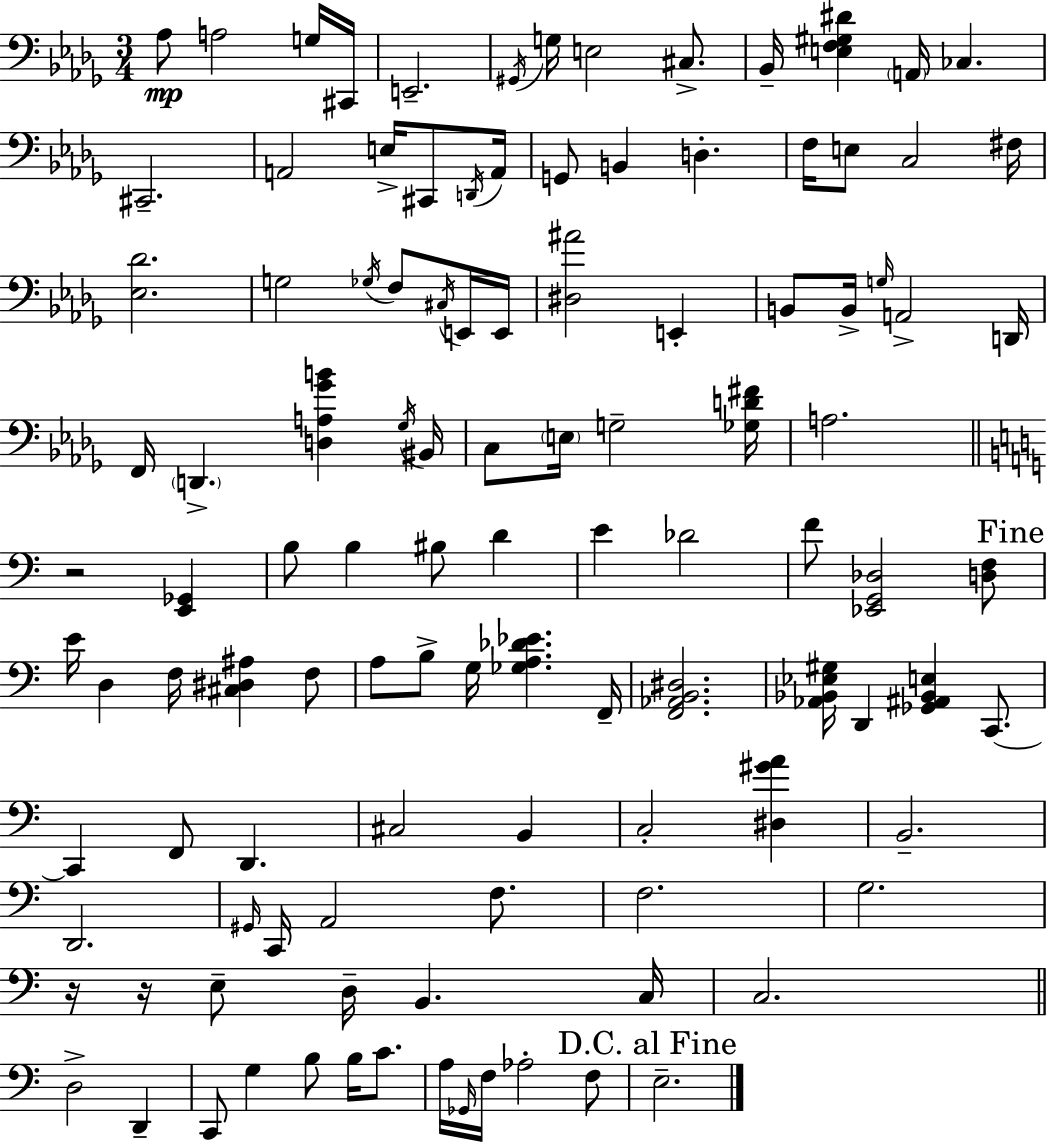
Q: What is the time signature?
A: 3/4